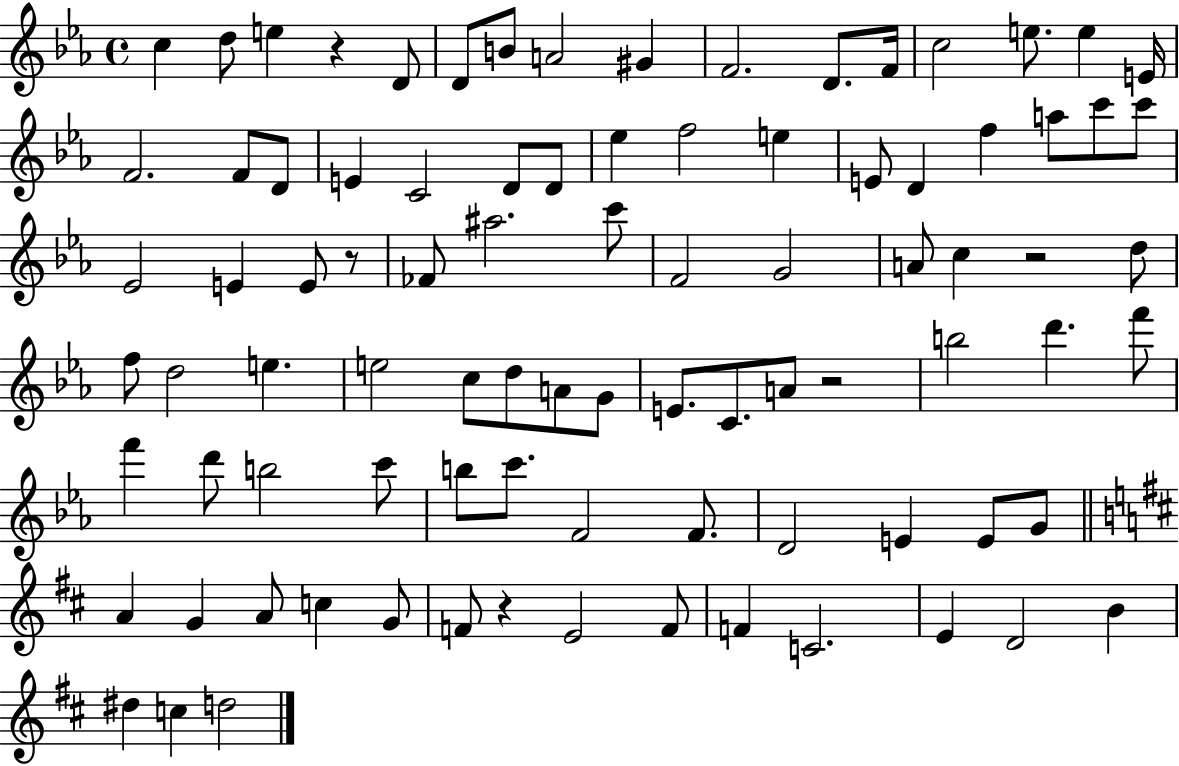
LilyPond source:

{
  \clef treble
  \time 4/4
  \defaultTimeSignature
  \key ees \major
  c''4 d''8 e''4 r4 d'8 | d'8 b'8 a'2 gis'4 | f'2. d'8. f'16 | c''2 e''8. e''4 e'16 | \break f'2. f'8 d'8 | e'4 c'2 d'8 d'8 | ees''4 f''2 e''4 | e'8 d'4 f''4 a''8 c'''8 c'''8 | \break ees'2 e'4 e'8 r8 | fes'8 ais''2. c'''8 | f'2 g'2 | a'8 c''4 r2 d''8 | \break f''8 d''2 e''4. | e''2 c''8 d''8 a'8 g'8 | e'8. c'8. a'8 r2 | b''2 d'''4. f'''8 | \break f'''4 d'''8 b''2 c'''8 | b''8 c'''8. f'2 f'8. | d'2 e'4 e'8 g'8 | \bar "||" \break \key d \major a'4 g'4 a'8 c''4 g'8 | f'8 r4 e'2 f'8 | f'4 c'2. | e'4 d'2 b'4 | \break dis''4 c''4 d''2 | \bar "|."
}